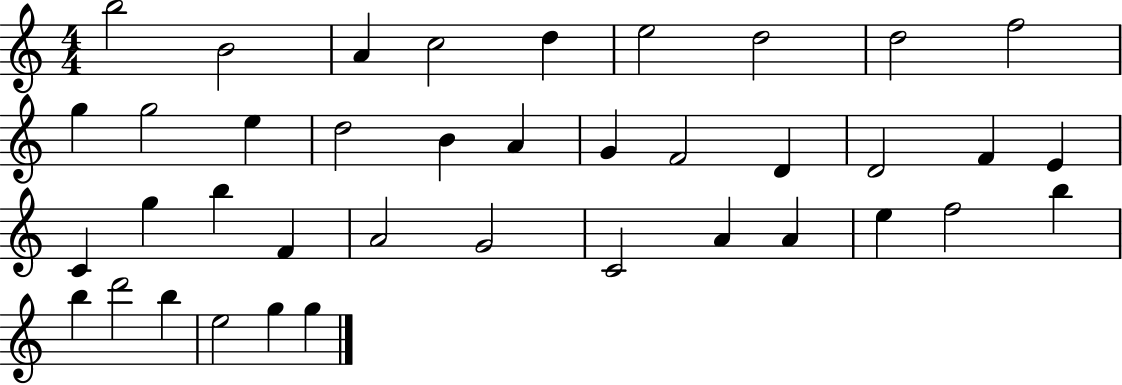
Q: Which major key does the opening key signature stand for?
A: C major